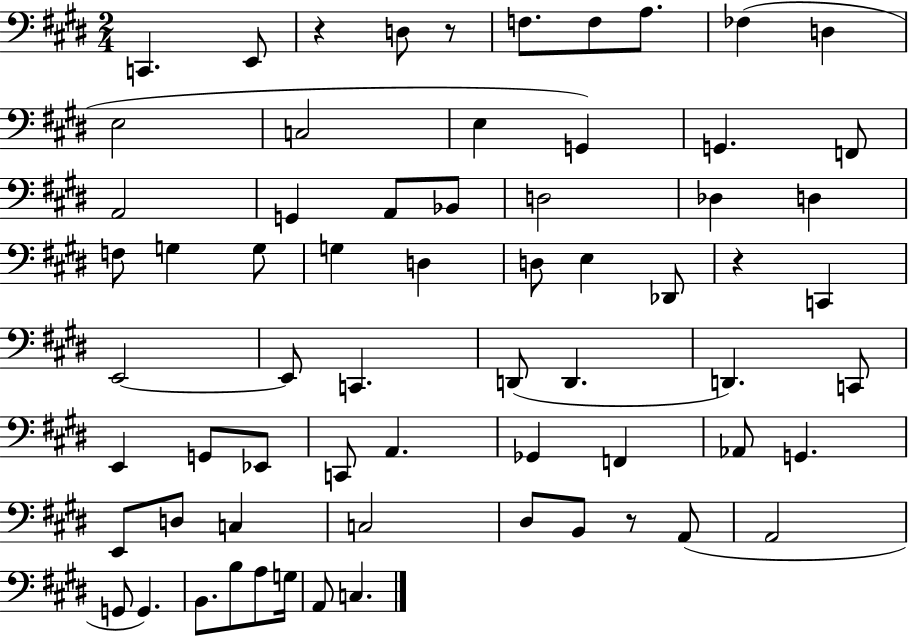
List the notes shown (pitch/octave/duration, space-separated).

C2/q. E2/e R/q D3/e R/e F3/e. F3/e A3/e. Fb3/q D3/q E3/h C3/h E3/q G2/q G2/q. F2/e A2/h G2/q A2/e Bb2/e D3/h Db3/q D3/q F3/e G3/q G3/e G3/q D3/q D3/e E3/q Db2/e R/q C2/q E2/h E2/e C2/q. D2/e D2/q. D2/q. C2/e E2/q G2/e Eb2/e C2/e A2/q. Gb2/q F2/q Ab2/e G2/q. E2/e D3/e C3/q C3/h D#3/e B2/e R/e A2/e A2/h G2/e G2/q. B2/e. B3/e A3/e G3/s A2/e C3/q.